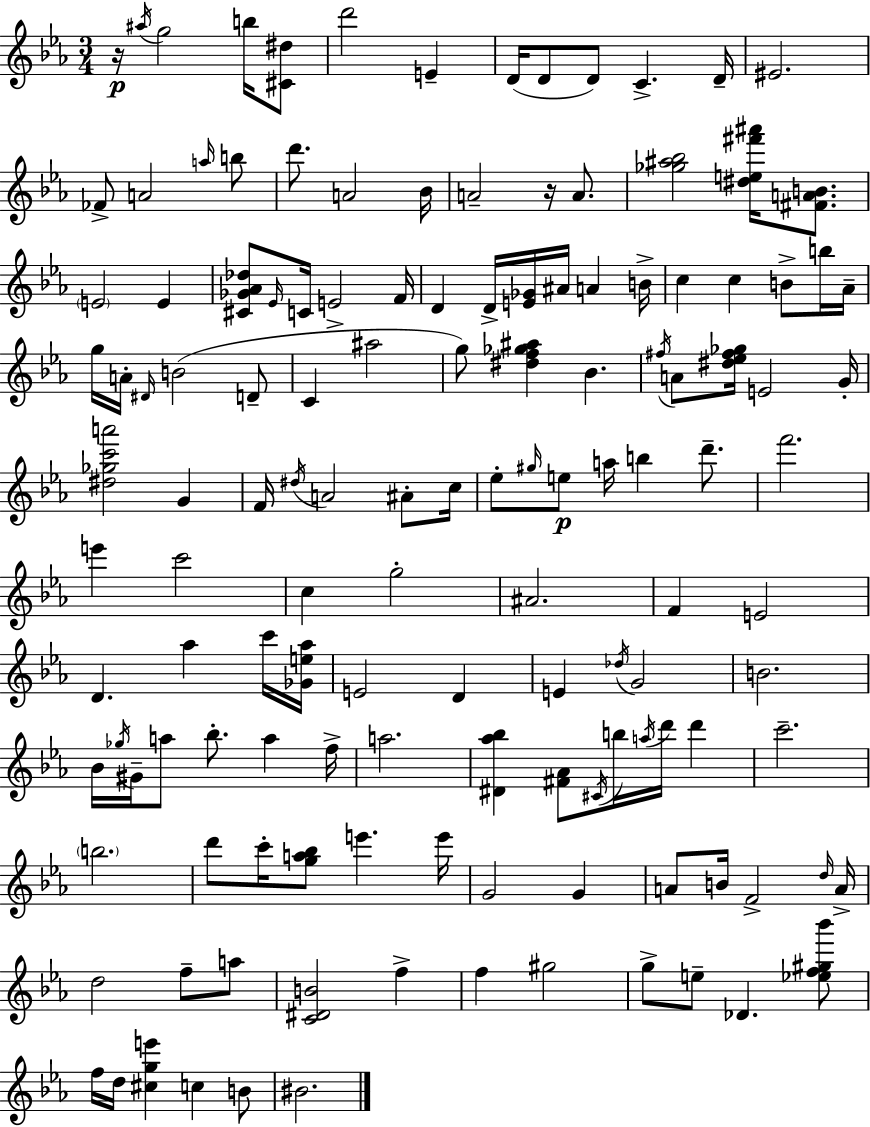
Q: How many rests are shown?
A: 2